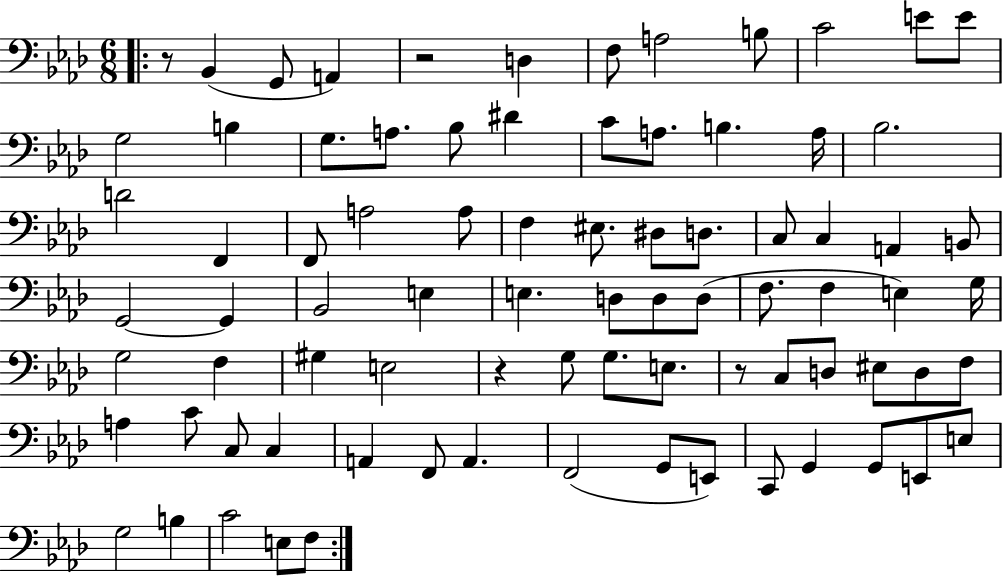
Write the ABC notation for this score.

X:1
T:
M:6/8
L:1/8
K:Ab clef=bass
|: z (B,,2 G,, =A,,2) | z4 =D,2 | F, =A,4 =B, | C4 =E =E |
G,4 =B,2 | G,3/2 =A,3/2 B, ^D2 | C =A,3/2 =B,3 =A,/2 | B,6 |
=D4 F,,2 | F,, =A,4 =A, | F,2 ^E,3/2 ^D, =D,3/2 | C, C,2 =A,,2 =B,, |
G,,4- G,,2 | B,,4 =E,2 | =E,3 =D, =D, (=D, | F,3/2 F,2 =E,2) G,/2 |
G,4 F,2 | ^G,2 =E,4 | z2 G, G,3/2 =E,3/2 | z C, =D, ^E, =D, F, |
=A,2 C C, C,2 | =A,,2 F,, =A,,3 | (F,,4 G,, =E,,) | C,, G,,2 G,, =E,, =E, |
G,4 =B,2 | C4 =E, F, :|